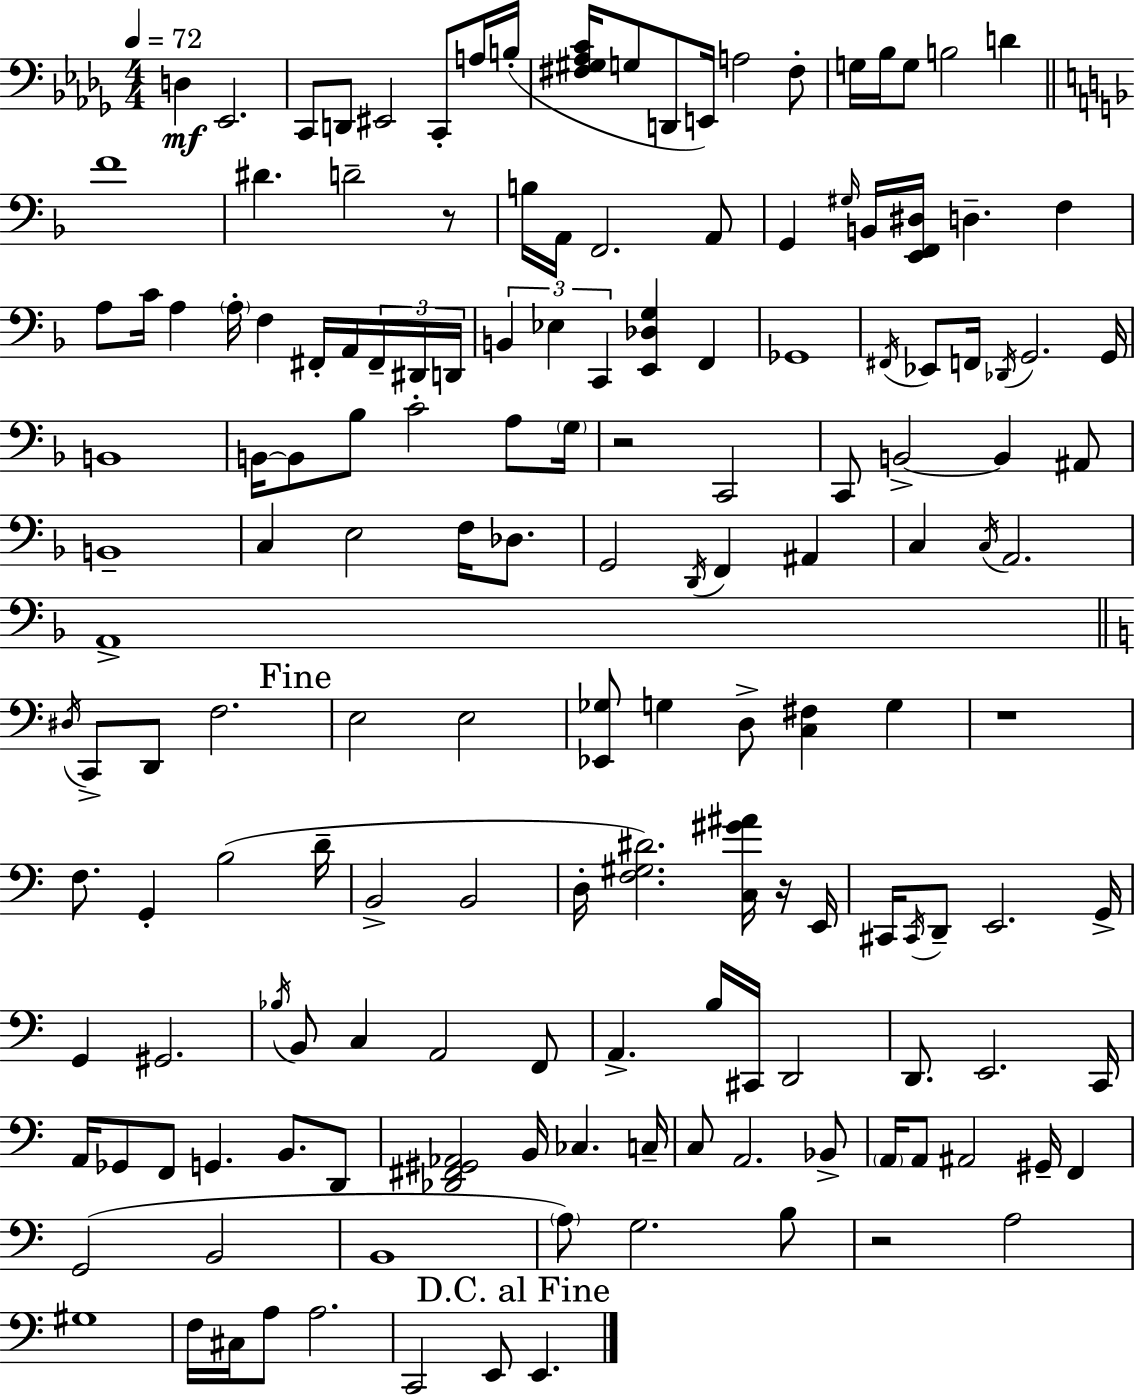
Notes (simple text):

D3/q Eb2/h. C2/e D2/e E#2/h C2/e A3/s B3/s [F#3,G#3,Ab3,C4]/s G3/e D2/e E2/s A3/h F#3/e G3/s Bb3/s G3/e B3/h D4/q F4/w D#4/q. D4/h R/e B3/s A2/s F2/h. A2/e G2/q {G#3/s} B2/s [E2,F2,D#3]/s D3/q. F3/q A3/e C4/s A3/q A3/s F3/q F#2/s A2/s 3(F#2/s D#2/s D2/s) 3(B2/q Eb3/q C2/q) [E2,Db3,G3]/q F2/q Gb2/w {F#2/s} Eb2/e F2/s {Db2/s} G2/h. G2/s B2/w B2/s B2/e Bb3/e C4/h A3/e G3/s R/h C2/h C2/e B2/h B2/q A#2/e B2/w C3/q E3/h F3/s Db3/e. G2/h {D2/s} F2/q A#2/q C3/q {C3/s} A2/h. A2/w {D#3/s} C2/e D2/e F3/h. E3/h E3/h [Eb2,Gb3]/e G3/q D3/e [C3,F#3]/q G3/q R/w F3/e. G2/q B3/h D4/s B2/h B2/h D3/s [F3,G#3,D#4]/h. [C3,G#4,A#4]/s R/s E2/s C#2/s {C#2/s} D2/e E2/h. G2/s G2/q G#2/h. {Bb3/s} B2/e C3/q A2/h F2/e A2/q. B3/s C#2/s D2/h D2/e. E2/h. C2/s A2/s Gb2/e F2/e G2/q. B2/e. D2/e [Db2,F#2,G#2,Ab2]/h B2/s Cb3/q. C3/s C3/e A2/h. Bb2/e A2/s A2/e A#2/h G#2/s F2/q G2/h B2/h B2/w A3/e G3/h. B3/e R/h A3/h G#3/w F3/s C#3/s A3/e A3/h. C2/h E2/e E2/q.